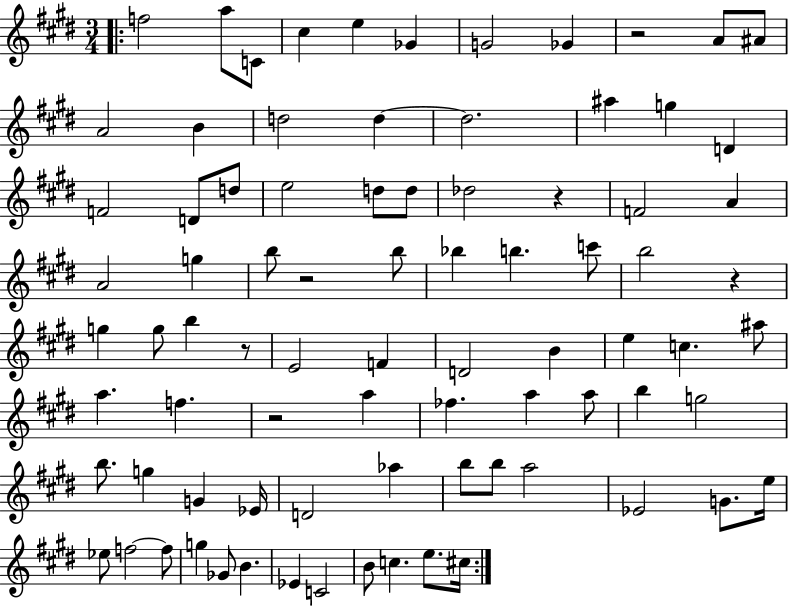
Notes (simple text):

F5/h A5/e C4/e C#5/q E5/q Gb4/q G4/h Gb4/q R/h A4/e A#4/e A4/h B4/q D5/h D5/q D5/h. A#5/q G5/q D4/q F4/h D4/e D5/e E5/h D5/e D5/e Db5/h R/q F4/h A4/q A4/h G5/q B5/e R/h B5/e Bb5/q B5/q. C6/e B5/h R/q G5/q G5/e B5/q R/e E4/h F4/q D4/h B4/q E5/q C5/q. A#5/e A5/q. F5/q. R/h A5/q Fb5/q. A5/q A5/e B5/q G5/h B5/e. G5/q G4/q Eb4/s D4/h Ab5/q B5/e B5/e A5/h Eb4/h G4/e. E5/s Eb5/e F5/h F5/e G5/q Gb4/e B4/q. Eb4/q C4/h B4/e C5/q. E5/e. C#5/s